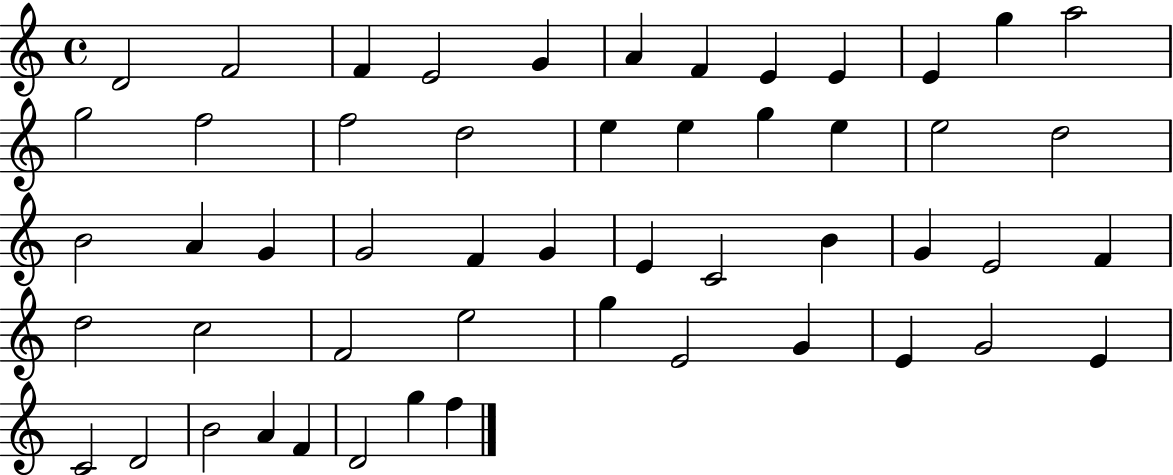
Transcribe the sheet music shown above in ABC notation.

X:1
T:
M:C
L:1/8
K:C
D4 F4 | F2 E4 G2 | A2 F2 E2 E2 | E2 g2 a4 |
g4 f4 | f4 d4 | e2 e2 g2 e2 | e4 d4 |
B4 A2 G2 | G4 F2 G2 | E2 C4 B2 | G2 E4 F2 |
d4 c4 | F4 e4 | g2 E4 G2 | E2 G4 E2 |
C4 D4 | B4 A2 F2 | D4 g2 f2 |]